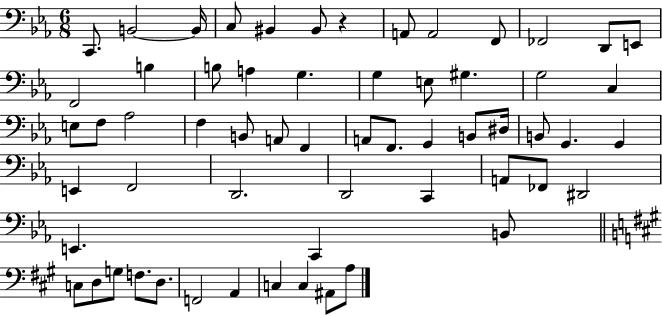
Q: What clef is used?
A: bass